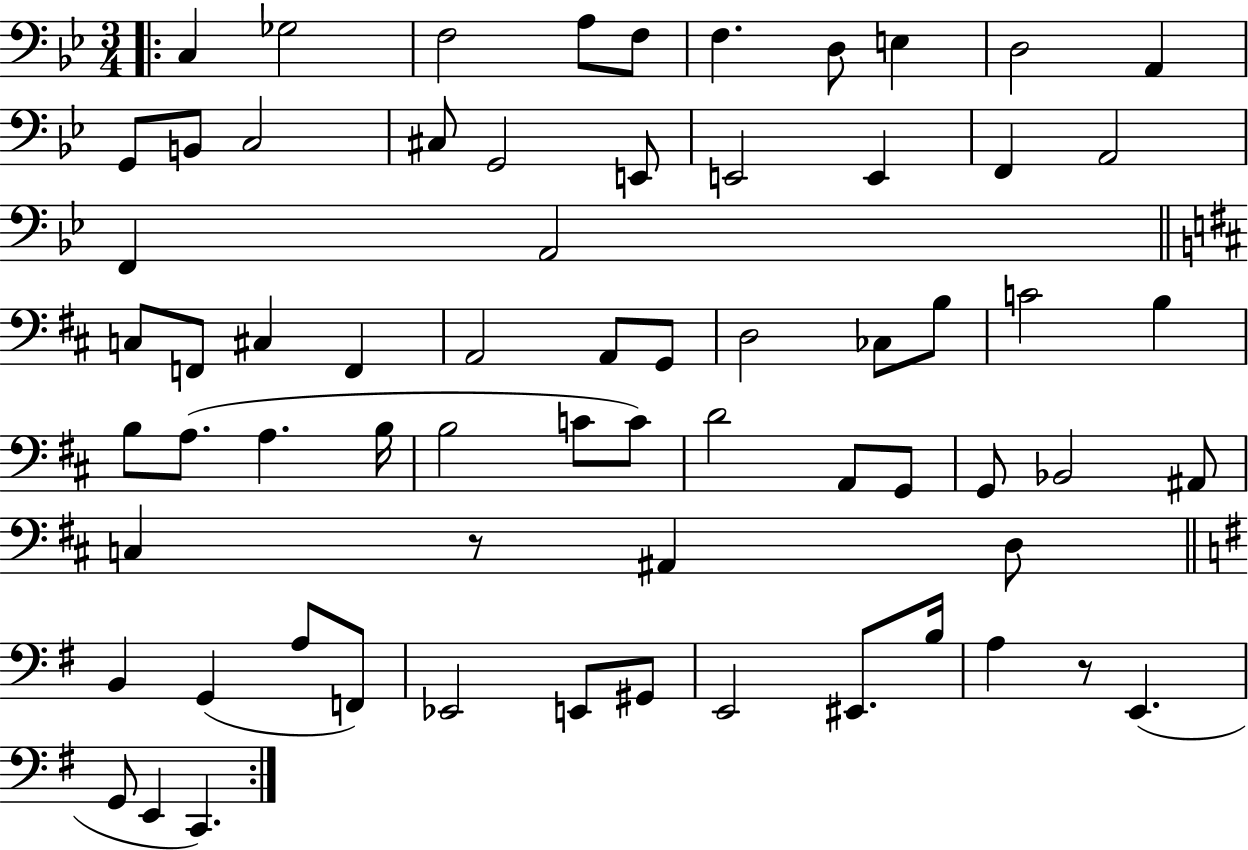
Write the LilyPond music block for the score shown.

{
  \clef bass
  \numericTimeSignature
  \time 3/4
  \key bes \major
  \repeat volta 2 { \bar ".|:" c4 ges2 | f2 a8 f8 | f4. d8 e4 | d2 a,4 | \break g,8 b,8 c2 | cis8 g,2 e,8 | e,2 e,4 | f,4 a,2 | \break f,4 a,2 | \bar "||" \break \key d \major c8 f,8 cis4 f,4 | a,2 a,8 g,8 | d2 ces8 b8 | c'2 b4 | \break b8 a8.( a4. b16 | b2 c'8 c'8) | d'2 a,8 g,8 | g,8 bes,2 ais,8 | \break c4 r8 ais,4 d8 | \bar "||" \break \key g \major b,4 g,4( a8 f,8) | ees,2 e,8 gis,8 | e,2 eis,8. b16 | a4 r8 e,4.( | \break g,8 e,4 c,4.) | }
}